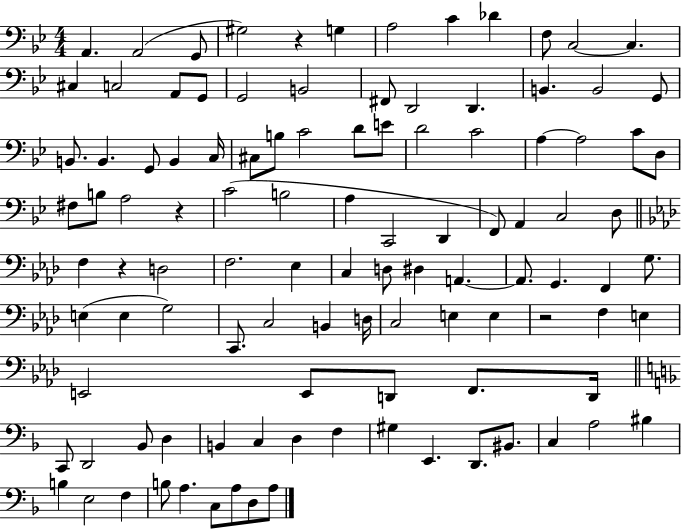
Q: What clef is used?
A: bass